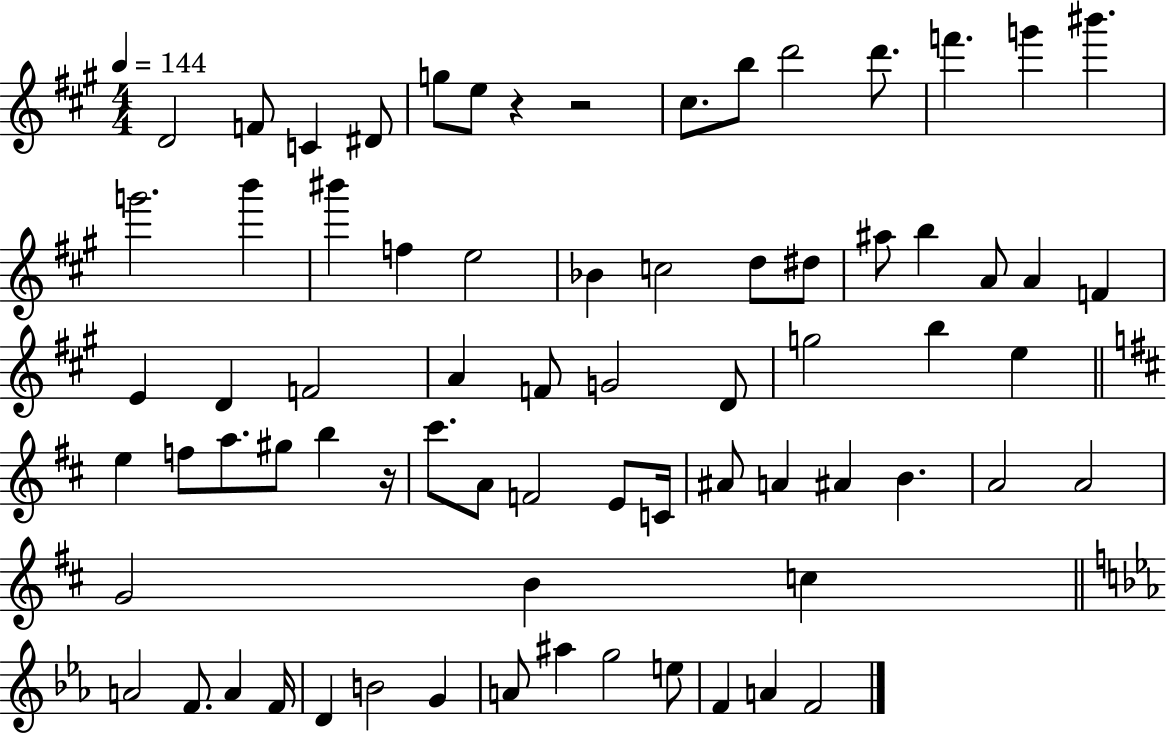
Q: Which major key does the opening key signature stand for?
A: A major